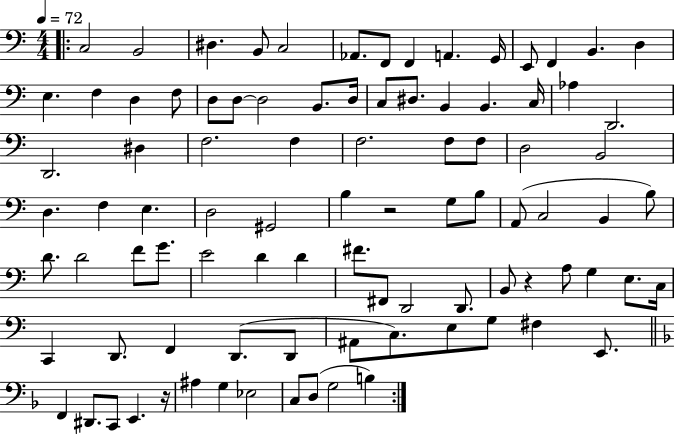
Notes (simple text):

C3/h B2/h D#3/q. B2/e C3/h Ab2/e. F2/e F2/q A2/q. G2/s E2/e F2/q B2/q. D3/q E3/q. F3/q D3/q F3/e D3/e D3/e D3/h B2/e. D3/s C3/e D#3/e. B2/q B2/q. C3/s Ab3/q D2/h. D2/h. D#3/q F3/h. F3/q F3/h. F3/e F3/e D3/h B2/h D3/q. F3/q E3/q. D3/h G#2/h B3/q R/h G3/e B3/e A2/e C3/h B2/q B3/e D4/e. D4/h F4/e G4/e. E4/h D4/q D4/q F#4/e. F#2/e D2/h D2/e. B2/e R/q A3/e G3/q E3/e. C3/s C2/q D2/e. F2/q D2/e. D2/e A#2/e C3/e. E3/e G3/e F#3/q E2/e. F2/q D#2/e. C2/e E2/q. R/s A#3/q G3/q Eb3/h C3/e D3/e G3/h B3/q